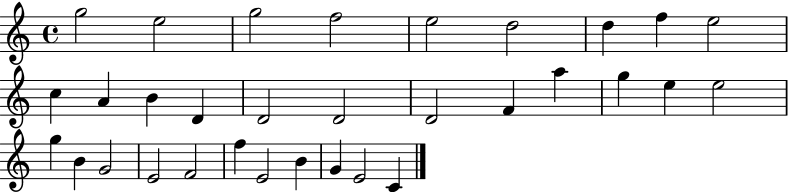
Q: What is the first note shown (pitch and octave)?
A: G5